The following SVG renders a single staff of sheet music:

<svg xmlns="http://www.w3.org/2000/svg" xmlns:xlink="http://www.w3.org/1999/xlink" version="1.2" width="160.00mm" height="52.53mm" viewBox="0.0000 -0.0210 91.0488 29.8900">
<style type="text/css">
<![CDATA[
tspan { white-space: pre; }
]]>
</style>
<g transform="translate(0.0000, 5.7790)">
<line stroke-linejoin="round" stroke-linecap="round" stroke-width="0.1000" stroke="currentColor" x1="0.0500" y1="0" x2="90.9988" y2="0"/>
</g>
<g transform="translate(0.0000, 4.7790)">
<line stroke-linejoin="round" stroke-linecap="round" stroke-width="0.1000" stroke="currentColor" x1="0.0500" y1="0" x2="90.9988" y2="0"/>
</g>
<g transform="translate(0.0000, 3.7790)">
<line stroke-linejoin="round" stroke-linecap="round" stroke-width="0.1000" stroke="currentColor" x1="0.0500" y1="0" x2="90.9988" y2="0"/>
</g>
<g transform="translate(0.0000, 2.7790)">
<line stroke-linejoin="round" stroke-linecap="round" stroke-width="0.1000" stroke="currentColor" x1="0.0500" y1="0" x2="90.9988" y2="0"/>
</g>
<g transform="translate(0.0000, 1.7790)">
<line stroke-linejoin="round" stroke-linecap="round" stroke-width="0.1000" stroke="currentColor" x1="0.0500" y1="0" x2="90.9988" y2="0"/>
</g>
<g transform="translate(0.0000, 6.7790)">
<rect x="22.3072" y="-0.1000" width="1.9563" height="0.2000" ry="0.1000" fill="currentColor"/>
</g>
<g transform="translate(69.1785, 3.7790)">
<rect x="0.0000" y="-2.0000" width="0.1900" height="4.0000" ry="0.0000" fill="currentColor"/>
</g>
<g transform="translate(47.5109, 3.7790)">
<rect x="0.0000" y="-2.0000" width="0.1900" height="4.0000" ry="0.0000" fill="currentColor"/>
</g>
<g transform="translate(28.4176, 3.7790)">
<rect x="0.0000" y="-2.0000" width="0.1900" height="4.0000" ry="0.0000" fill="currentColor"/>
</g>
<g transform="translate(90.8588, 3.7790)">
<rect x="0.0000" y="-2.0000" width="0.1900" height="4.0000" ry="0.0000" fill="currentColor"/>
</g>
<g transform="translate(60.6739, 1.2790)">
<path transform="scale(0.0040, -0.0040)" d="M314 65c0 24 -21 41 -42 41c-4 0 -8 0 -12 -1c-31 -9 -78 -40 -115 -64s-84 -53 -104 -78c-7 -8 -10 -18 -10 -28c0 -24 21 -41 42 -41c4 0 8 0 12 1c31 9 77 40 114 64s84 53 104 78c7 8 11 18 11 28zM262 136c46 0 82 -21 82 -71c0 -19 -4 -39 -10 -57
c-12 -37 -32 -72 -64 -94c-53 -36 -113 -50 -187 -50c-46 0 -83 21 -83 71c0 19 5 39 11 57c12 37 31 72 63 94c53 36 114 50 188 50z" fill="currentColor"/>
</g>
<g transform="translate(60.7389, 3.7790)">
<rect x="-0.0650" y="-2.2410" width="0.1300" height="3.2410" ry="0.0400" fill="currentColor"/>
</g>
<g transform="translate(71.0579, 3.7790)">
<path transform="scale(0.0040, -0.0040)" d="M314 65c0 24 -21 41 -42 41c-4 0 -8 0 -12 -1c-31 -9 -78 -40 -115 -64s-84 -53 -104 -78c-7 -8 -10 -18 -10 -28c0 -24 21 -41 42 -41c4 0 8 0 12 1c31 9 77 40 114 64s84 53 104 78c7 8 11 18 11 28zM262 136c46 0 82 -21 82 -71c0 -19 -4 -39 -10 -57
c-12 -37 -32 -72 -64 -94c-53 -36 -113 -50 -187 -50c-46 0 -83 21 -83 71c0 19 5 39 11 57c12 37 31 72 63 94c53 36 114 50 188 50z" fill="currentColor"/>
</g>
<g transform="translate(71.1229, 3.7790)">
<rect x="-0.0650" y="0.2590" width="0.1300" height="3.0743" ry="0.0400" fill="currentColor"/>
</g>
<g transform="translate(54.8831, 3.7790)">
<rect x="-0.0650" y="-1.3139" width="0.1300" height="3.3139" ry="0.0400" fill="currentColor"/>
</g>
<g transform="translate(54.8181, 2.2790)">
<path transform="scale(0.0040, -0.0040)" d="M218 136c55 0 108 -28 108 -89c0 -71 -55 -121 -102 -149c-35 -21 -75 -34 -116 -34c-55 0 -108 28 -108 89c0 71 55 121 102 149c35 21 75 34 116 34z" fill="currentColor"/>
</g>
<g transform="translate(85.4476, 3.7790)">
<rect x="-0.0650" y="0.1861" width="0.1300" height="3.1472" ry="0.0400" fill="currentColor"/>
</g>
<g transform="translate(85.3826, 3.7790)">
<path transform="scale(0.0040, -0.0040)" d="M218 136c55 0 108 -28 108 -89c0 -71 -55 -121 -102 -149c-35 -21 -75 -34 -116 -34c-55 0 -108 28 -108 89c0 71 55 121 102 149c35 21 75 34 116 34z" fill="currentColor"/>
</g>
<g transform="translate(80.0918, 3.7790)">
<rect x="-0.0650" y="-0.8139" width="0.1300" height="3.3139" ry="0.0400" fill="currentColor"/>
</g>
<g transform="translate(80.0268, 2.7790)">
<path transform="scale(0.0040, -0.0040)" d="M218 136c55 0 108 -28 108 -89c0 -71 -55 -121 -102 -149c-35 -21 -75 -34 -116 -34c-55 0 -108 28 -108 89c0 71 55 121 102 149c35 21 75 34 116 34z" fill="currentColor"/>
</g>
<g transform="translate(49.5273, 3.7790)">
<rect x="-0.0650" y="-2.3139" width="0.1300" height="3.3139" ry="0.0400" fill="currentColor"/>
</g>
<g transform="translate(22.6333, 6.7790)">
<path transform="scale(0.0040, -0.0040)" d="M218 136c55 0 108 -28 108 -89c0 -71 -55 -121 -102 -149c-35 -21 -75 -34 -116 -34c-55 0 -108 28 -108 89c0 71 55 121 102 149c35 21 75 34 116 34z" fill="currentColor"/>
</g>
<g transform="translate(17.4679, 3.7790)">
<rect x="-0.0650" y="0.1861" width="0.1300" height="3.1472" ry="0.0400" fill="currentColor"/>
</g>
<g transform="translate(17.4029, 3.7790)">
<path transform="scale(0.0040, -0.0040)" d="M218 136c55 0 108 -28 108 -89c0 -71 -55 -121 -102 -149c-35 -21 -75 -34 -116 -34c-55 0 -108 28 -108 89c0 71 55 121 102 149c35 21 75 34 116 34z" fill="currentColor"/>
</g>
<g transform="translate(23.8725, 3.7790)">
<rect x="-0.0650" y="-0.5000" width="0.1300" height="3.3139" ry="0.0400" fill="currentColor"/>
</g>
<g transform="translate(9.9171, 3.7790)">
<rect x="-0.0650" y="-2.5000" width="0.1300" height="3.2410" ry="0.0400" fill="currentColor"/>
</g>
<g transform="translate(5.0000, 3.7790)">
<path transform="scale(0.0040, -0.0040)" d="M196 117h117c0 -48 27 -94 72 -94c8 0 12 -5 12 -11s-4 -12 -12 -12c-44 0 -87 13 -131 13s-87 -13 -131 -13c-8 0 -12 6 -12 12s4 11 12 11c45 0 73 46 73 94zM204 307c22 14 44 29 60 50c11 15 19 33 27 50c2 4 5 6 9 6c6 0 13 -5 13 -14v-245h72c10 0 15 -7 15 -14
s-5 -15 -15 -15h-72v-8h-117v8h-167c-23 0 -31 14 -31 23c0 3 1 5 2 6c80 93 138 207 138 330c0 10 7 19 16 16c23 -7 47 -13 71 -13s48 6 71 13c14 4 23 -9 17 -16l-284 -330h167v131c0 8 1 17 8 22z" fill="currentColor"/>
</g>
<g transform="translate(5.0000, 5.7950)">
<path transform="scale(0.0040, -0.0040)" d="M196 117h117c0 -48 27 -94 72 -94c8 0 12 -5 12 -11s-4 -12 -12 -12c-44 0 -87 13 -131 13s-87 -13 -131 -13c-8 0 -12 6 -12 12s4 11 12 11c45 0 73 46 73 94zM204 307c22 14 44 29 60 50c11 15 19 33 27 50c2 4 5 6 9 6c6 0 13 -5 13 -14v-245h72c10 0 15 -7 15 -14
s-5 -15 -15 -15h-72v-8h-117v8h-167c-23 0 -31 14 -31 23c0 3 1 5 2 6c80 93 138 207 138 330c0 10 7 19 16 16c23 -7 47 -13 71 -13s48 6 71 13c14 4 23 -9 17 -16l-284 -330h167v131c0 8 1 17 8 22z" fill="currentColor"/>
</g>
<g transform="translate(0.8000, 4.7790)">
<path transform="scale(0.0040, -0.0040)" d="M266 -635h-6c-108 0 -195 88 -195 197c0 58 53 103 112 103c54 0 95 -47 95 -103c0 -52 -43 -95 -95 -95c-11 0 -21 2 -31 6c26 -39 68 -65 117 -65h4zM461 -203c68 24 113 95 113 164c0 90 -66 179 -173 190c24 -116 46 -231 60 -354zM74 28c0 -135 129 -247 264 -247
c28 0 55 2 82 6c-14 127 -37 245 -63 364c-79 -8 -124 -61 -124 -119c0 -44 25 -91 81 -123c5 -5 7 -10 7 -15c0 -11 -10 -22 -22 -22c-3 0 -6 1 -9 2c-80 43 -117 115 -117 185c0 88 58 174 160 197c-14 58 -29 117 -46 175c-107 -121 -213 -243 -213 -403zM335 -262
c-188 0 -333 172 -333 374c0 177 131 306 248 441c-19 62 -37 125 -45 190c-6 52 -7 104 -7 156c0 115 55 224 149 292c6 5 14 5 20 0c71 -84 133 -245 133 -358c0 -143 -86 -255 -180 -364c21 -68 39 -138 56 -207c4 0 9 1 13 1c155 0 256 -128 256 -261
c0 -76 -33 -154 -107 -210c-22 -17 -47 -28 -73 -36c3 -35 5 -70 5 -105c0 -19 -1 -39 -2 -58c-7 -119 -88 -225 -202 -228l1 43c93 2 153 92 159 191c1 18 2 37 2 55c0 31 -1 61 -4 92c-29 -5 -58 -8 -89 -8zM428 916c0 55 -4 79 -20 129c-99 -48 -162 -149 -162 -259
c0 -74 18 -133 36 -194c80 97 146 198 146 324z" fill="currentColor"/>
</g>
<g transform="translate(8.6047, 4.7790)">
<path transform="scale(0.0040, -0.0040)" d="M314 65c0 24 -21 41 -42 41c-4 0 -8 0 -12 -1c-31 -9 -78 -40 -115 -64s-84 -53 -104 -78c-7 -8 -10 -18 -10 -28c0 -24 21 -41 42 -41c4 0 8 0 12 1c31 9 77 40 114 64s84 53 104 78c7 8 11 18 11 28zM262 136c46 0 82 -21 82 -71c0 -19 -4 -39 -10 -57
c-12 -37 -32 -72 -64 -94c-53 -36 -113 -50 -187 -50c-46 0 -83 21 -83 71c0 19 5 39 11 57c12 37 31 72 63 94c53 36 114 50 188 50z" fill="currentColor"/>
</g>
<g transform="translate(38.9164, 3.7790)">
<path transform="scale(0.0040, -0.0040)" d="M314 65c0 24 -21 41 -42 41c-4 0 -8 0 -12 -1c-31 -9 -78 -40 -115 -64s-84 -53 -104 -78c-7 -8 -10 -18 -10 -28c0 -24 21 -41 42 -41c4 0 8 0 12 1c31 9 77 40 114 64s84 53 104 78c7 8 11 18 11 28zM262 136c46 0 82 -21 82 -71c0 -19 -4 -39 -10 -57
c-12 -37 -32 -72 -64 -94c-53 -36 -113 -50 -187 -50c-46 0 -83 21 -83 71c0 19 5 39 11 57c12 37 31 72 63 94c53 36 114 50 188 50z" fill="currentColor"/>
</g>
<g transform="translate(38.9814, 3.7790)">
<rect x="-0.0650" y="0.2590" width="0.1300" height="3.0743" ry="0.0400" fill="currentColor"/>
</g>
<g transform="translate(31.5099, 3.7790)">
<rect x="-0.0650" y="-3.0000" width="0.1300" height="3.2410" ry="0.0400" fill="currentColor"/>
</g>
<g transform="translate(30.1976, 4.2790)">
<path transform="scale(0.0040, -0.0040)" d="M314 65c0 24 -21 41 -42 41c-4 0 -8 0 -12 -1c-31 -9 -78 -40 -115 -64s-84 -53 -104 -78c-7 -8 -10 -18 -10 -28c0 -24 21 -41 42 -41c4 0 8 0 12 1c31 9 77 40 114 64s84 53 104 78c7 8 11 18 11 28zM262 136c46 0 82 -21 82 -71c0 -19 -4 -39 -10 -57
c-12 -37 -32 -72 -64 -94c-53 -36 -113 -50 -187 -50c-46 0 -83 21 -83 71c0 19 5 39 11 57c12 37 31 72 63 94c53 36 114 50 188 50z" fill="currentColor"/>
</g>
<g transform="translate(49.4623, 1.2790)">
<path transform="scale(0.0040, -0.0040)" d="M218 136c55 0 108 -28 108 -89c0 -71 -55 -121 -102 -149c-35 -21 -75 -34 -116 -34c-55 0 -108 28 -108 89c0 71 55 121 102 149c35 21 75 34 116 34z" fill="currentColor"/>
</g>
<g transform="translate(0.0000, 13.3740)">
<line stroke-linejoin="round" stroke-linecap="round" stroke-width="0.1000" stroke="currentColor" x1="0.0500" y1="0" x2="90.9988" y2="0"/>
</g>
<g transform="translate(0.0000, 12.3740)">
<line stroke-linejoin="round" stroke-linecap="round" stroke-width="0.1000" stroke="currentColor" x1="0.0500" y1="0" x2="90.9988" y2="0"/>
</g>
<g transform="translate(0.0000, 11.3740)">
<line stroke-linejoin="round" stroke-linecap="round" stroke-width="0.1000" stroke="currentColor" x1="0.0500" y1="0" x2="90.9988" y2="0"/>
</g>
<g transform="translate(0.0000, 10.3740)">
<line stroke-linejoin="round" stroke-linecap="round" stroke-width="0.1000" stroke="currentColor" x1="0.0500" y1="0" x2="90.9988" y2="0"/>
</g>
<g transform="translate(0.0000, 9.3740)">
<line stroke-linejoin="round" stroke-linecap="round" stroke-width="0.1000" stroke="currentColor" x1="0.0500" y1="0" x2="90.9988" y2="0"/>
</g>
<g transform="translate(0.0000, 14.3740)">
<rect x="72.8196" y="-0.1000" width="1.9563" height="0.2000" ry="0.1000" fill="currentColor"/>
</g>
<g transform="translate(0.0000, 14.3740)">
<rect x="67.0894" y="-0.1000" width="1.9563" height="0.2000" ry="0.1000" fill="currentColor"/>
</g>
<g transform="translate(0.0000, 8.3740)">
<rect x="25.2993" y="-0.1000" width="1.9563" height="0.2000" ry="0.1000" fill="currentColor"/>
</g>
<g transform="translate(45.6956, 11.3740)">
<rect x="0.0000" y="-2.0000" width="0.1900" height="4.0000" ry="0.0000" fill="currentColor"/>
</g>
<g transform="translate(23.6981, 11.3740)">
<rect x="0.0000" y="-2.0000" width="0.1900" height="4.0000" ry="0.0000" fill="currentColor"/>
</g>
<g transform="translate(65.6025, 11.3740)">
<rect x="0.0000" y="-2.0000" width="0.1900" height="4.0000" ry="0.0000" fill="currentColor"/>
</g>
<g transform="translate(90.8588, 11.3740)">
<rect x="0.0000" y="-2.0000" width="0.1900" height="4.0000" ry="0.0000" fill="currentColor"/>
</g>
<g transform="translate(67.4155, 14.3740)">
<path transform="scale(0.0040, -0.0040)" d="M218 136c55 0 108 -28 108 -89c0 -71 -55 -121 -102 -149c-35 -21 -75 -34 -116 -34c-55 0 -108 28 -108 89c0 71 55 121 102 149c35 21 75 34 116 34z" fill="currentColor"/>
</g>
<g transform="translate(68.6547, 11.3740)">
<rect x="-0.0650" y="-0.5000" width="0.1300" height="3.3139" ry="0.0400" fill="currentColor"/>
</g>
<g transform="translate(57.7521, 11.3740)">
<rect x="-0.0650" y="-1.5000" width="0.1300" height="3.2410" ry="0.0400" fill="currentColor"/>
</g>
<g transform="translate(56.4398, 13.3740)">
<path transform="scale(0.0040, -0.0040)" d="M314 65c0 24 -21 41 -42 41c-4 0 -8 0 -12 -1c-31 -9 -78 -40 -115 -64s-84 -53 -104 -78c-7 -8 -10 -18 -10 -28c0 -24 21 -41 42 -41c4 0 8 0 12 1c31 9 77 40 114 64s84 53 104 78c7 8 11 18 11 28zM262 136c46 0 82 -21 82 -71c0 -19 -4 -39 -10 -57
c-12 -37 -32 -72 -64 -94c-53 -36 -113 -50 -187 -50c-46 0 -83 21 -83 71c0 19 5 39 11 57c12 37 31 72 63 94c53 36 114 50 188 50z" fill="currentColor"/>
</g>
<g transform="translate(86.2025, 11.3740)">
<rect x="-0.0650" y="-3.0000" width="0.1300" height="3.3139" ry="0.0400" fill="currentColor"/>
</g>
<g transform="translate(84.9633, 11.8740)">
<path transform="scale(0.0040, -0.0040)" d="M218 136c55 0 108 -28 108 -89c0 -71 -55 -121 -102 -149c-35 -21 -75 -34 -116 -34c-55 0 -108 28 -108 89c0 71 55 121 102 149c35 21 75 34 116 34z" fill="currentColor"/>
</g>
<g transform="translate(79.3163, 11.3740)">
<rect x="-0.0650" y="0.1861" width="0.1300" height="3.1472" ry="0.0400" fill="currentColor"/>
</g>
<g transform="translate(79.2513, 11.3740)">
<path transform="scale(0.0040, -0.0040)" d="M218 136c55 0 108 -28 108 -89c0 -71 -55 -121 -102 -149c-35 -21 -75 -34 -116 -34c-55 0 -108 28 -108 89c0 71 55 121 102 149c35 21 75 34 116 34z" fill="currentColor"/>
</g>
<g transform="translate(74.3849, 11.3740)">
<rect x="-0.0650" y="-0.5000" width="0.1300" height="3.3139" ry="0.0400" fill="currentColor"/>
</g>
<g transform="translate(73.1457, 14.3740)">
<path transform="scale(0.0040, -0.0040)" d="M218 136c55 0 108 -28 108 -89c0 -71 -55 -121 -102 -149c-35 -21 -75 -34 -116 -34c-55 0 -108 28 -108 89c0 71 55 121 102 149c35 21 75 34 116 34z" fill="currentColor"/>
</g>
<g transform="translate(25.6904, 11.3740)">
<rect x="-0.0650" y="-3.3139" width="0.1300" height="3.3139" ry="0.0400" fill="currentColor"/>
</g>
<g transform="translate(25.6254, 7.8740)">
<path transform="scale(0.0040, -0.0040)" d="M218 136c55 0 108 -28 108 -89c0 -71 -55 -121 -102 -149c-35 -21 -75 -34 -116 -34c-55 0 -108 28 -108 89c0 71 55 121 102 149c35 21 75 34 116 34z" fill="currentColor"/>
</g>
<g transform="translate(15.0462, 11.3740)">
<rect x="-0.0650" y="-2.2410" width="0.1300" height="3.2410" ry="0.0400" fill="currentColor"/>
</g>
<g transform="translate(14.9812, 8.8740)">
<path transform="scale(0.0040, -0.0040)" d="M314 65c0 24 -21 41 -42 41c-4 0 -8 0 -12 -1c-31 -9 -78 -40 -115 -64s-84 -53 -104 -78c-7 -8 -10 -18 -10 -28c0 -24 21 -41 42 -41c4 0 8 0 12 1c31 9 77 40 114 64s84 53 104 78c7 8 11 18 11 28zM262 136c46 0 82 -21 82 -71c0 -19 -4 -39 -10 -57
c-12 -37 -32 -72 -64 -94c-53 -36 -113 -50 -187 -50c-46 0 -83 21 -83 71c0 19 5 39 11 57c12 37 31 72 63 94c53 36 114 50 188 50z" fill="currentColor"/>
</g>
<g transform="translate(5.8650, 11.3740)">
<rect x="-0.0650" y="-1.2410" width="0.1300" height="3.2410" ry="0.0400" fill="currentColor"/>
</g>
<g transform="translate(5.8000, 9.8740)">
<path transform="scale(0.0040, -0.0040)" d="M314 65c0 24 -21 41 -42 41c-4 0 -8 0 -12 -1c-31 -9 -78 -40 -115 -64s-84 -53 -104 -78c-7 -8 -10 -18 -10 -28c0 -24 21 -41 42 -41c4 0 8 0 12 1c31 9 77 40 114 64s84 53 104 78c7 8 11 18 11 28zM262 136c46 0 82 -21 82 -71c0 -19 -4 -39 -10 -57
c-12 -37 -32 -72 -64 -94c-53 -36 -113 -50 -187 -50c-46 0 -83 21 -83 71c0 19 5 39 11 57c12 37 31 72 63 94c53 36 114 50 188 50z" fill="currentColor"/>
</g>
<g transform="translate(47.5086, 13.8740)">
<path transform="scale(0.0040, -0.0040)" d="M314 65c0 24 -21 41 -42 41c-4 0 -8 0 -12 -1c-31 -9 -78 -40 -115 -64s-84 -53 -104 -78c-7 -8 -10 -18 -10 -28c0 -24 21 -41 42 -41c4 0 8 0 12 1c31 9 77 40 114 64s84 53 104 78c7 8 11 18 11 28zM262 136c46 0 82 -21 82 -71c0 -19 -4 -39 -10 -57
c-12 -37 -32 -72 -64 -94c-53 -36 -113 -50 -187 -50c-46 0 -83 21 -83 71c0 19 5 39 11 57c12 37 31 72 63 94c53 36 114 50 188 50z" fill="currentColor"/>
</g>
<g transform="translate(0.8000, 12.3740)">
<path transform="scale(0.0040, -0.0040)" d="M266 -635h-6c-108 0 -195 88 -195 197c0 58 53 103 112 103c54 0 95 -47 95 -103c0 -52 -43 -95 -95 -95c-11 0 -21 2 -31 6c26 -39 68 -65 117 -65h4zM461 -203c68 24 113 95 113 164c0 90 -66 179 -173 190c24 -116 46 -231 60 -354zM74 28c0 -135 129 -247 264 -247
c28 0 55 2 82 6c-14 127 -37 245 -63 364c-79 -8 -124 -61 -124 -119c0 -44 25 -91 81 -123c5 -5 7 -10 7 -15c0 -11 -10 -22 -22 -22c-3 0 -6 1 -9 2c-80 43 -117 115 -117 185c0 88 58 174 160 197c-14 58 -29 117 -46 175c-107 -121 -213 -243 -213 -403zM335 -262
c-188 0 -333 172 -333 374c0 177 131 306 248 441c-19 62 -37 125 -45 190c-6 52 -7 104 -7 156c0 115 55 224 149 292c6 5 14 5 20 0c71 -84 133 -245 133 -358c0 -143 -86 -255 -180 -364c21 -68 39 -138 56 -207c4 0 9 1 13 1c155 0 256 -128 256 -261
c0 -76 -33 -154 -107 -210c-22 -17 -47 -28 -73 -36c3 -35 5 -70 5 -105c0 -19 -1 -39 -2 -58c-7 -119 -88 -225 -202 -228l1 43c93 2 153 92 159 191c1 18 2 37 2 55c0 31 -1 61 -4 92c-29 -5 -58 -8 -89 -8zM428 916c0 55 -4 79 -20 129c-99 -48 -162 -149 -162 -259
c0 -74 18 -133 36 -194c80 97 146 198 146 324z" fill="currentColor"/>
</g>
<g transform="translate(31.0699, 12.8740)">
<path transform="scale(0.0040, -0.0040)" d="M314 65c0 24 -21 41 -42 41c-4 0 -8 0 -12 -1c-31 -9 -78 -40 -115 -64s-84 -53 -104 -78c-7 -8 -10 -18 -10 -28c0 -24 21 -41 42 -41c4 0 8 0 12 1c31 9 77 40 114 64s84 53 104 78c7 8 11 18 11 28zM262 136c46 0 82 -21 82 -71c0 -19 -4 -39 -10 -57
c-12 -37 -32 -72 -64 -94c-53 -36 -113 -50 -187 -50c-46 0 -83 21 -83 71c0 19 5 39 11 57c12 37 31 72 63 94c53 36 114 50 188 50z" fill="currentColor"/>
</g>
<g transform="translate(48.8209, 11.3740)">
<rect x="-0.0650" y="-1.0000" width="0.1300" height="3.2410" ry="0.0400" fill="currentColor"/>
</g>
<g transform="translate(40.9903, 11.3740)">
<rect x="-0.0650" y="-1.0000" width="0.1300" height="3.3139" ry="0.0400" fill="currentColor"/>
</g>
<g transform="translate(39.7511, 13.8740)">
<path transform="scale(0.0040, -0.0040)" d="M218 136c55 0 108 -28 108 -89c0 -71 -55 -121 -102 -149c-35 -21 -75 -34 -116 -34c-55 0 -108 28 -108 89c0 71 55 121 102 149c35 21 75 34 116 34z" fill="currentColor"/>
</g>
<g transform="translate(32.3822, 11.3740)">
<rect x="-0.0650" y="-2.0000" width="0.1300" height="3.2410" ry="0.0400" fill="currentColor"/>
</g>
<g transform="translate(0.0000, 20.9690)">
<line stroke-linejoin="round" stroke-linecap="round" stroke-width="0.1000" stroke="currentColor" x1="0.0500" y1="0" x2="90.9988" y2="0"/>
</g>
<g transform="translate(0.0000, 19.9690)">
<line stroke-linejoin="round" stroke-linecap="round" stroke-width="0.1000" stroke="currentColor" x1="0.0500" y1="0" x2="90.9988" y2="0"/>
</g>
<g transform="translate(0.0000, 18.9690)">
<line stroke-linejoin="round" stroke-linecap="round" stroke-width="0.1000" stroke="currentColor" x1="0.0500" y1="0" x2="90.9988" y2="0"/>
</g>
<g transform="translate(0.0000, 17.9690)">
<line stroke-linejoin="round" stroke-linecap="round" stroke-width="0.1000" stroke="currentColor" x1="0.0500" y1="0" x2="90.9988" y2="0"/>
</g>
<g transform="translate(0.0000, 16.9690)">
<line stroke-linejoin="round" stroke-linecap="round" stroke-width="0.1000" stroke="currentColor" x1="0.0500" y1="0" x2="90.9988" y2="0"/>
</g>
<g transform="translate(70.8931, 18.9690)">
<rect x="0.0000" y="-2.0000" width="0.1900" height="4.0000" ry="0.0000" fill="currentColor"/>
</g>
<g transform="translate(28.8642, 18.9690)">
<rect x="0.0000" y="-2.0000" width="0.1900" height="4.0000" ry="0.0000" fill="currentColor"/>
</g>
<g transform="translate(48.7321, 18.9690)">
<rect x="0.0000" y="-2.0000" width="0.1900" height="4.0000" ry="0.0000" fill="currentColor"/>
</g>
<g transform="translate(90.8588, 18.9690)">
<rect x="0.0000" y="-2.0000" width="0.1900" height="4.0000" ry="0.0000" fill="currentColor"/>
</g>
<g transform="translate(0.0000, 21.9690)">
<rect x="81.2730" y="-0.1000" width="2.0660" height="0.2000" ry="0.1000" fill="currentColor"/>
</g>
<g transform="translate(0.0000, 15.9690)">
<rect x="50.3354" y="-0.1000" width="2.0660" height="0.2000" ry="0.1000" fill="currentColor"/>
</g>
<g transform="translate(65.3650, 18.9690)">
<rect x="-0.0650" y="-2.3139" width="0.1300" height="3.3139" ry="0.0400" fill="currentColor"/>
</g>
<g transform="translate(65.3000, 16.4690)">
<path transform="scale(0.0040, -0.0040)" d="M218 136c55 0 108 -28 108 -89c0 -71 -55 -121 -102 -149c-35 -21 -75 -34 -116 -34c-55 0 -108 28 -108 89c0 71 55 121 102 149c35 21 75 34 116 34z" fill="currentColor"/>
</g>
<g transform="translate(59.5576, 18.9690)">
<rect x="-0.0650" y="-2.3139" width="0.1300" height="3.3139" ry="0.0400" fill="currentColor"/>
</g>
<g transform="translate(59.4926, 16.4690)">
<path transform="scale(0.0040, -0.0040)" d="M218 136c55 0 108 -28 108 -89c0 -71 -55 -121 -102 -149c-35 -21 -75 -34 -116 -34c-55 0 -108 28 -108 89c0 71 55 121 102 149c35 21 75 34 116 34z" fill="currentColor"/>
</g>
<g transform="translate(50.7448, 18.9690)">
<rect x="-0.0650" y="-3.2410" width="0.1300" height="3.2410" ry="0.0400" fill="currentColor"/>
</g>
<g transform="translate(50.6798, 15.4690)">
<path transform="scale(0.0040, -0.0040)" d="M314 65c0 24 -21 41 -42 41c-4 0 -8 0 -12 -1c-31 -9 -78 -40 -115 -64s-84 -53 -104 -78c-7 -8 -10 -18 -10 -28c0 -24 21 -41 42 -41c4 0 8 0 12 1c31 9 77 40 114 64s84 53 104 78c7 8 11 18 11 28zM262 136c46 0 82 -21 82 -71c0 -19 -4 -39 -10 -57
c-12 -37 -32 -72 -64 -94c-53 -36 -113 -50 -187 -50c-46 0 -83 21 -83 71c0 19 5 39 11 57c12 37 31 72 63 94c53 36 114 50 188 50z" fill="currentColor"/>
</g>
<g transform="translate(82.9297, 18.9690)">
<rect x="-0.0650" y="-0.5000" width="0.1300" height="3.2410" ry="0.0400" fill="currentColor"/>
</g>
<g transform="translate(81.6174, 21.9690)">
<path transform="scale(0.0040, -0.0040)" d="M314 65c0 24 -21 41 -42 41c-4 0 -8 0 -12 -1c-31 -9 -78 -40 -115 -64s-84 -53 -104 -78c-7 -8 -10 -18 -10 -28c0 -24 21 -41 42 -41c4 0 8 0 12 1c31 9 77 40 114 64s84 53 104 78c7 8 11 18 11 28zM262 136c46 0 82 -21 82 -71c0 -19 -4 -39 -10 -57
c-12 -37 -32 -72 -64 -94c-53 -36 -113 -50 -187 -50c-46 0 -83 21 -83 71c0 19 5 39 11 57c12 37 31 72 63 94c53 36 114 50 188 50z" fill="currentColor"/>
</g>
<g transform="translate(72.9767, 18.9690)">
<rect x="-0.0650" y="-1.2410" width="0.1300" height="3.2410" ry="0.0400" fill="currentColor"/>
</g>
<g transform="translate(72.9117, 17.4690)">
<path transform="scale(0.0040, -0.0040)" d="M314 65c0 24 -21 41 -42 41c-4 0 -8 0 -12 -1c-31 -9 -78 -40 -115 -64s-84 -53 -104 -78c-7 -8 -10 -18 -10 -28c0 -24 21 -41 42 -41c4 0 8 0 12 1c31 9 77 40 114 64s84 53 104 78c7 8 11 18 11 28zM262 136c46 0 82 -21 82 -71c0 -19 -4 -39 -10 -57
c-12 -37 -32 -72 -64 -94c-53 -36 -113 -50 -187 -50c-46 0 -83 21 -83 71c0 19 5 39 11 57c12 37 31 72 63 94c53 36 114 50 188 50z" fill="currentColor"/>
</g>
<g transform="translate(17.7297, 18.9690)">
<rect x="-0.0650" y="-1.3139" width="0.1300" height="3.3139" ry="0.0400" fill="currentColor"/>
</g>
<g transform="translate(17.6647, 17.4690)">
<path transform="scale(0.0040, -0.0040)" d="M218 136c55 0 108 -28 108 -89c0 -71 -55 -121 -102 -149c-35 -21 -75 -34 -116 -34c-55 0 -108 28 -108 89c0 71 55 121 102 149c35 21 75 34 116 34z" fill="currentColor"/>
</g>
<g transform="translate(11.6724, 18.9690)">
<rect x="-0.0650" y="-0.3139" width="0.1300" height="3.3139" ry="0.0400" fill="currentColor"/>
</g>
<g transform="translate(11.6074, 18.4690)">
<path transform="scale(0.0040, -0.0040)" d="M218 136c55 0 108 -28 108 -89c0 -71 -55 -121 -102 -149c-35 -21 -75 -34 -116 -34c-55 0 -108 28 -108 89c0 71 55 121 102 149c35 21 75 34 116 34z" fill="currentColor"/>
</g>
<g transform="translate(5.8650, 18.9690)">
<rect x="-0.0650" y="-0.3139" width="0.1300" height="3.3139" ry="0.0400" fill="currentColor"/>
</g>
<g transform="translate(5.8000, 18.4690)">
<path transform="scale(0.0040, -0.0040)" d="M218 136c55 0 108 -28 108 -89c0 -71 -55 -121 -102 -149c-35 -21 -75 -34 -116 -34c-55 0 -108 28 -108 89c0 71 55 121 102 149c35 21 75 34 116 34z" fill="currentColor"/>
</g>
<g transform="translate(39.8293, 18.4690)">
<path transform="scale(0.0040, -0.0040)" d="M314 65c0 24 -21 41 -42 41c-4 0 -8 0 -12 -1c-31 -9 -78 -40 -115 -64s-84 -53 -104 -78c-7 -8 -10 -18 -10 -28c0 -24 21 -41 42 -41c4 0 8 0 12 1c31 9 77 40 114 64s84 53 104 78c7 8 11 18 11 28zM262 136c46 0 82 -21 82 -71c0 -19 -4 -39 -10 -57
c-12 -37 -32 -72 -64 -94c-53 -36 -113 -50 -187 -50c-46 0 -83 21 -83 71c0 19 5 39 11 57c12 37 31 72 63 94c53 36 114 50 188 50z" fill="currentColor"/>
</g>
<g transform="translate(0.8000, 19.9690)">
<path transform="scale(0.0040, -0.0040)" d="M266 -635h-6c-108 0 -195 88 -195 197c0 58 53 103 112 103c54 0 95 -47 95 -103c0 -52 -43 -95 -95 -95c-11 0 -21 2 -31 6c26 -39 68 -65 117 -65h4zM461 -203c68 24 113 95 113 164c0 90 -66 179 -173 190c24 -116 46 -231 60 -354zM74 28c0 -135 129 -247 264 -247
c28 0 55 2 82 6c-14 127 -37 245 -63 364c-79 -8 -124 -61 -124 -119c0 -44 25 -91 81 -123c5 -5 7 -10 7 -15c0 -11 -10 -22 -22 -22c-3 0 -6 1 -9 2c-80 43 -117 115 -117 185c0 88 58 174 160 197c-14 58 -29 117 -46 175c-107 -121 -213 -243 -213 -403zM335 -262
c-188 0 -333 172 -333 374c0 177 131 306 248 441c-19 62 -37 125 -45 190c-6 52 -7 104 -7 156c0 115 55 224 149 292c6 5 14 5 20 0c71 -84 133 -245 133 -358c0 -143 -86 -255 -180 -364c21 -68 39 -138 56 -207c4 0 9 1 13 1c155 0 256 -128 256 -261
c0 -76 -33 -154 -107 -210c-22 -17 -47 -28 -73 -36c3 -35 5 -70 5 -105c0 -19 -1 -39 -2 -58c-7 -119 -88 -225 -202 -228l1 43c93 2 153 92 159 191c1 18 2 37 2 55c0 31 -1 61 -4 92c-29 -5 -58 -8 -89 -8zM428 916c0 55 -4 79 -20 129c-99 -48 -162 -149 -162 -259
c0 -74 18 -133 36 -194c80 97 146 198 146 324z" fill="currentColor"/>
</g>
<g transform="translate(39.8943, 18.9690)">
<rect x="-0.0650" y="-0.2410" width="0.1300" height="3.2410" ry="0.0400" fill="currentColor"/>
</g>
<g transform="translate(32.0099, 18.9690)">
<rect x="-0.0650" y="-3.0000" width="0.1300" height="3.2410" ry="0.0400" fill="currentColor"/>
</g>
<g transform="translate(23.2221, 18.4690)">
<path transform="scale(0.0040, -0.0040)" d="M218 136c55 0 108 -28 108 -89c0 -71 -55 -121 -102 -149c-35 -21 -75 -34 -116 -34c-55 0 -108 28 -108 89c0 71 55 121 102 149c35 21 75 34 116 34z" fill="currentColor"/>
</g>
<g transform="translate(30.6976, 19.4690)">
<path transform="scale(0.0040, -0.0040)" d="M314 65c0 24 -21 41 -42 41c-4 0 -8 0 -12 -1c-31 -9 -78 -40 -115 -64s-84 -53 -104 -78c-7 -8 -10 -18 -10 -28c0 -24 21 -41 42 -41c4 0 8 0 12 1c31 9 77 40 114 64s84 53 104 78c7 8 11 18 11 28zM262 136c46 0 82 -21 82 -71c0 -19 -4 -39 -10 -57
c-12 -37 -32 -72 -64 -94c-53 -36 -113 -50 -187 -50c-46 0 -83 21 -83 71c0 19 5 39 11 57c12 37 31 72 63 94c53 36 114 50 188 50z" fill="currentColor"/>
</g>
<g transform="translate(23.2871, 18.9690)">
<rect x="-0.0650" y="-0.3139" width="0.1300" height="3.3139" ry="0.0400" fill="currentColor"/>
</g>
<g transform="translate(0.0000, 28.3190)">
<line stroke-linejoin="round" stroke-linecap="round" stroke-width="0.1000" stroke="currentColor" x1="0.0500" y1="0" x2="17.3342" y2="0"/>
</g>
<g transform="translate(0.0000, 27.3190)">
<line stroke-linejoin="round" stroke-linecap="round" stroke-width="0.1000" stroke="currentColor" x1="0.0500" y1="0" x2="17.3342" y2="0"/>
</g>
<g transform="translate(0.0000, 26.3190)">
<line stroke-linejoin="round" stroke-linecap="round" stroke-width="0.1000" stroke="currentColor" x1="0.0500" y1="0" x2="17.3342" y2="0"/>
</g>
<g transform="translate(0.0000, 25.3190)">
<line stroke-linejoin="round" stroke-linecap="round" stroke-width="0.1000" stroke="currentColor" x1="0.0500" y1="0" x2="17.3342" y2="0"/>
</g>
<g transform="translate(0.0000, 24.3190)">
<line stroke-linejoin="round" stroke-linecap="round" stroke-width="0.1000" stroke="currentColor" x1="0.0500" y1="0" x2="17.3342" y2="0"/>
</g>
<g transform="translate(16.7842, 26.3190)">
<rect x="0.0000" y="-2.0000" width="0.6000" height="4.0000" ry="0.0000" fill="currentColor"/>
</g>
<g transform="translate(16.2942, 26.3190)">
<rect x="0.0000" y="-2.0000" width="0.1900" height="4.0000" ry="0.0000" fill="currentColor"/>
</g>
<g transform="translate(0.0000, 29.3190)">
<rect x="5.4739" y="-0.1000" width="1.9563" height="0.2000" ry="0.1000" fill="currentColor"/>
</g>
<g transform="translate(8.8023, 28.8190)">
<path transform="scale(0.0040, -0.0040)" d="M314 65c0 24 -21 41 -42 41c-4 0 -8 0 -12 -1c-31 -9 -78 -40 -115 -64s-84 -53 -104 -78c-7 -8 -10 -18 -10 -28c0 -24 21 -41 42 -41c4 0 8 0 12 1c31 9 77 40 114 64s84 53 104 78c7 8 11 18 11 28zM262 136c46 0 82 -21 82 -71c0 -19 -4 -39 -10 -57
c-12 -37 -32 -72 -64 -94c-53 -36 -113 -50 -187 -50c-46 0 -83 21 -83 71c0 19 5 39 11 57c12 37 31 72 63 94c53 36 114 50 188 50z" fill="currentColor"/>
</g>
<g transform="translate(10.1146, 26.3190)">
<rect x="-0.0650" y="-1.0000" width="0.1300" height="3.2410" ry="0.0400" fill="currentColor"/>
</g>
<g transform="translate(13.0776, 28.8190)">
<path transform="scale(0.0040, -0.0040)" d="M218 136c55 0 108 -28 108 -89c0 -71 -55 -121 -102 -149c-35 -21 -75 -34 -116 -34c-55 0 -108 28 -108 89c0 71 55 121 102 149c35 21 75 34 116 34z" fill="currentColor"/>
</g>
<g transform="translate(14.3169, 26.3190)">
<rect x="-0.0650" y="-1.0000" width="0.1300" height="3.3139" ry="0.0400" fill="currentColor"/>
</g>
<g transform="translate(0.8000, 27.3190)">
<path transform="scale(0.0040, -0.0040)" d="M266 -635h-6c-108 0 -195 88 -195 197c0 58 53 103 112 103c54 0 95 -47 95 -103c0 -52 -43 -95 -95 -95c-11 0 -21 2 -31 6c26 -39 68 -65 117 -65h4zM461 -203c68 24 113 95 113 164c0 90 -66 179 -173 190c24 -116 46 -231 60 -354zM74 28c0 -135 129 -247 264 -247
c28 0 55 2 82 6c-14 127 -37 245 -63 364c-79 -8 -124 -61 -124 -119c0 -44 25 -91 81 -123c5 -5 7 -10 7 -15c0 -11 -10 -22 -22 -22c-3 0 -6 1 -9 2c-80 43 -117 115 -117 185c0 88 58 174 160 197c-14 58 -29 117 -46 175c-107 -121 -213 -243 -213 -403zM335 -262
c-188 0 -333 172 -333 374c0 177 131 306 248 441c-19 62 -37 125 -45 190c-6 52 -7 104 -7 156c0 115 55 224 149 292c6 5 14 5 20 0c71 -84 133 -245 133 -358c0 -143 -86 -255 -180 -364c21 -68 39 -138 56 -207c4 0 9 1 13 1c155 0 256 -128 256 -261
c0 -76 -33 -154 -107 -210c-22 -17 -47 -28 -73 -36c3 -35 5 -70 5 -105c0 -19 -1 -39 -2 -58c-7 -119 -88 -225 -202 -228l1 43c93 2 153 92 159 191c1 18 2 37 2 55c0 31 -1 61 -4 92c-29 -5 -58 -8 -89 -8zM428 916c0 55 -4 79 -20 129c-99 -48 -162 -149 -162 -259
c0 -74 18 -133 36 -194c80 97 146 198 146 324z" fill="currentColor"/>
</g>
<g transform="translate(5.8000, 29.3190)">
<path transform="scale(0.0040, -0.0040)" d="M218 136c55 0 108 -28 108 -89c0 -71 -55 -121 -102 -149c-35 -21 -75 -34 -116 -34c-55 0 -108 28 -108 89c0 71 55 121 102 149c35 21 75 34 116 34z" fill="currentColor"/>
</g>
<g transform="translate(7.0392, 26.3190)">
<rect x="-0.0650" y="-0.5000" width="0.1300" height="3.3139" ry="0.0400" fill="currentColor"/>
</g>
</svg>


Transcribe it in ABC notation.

X:1
T:
M:4/4
L:1/8
K:C
G4 B2 C2 | A4 B4 | g2 e2 g4 | B4 d2 B2 |
e4 g4 | b2 F4 D2 | D4 E4 | C2 C2 B2 A2 |
c2 c2 e2 c2 | A4 c4 | b4 g2 g2 | e4 C4 |
C2 D4 D2 |]